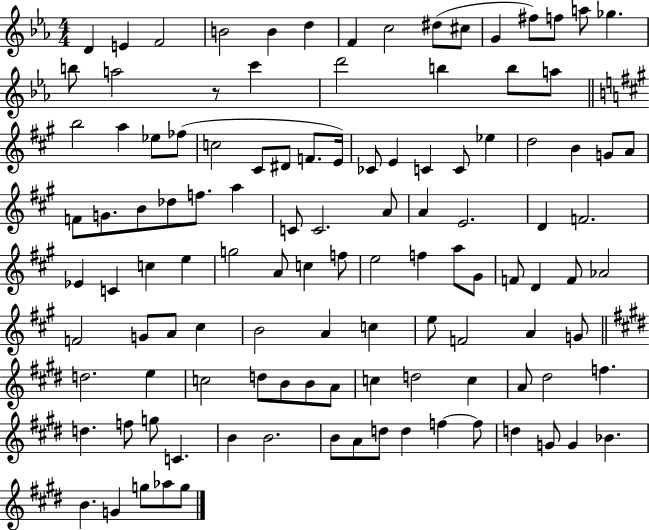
{
  \clef treble
  \numericTimeSignature
  \time 4/4
  \key ees \major
  d'4 e'4 f'2 | b'2 b'4 d''4 | f'4 c''2 dis''8( cis''8 | g'4 fis''8) f''8 a''8 ges''4. | \break b''8 a''2 r8 c'''4 | d'''2 b''4 b''8 a''8 | \bar "||" \break \key a \major b''2 a''4 ees''8 fes''8( | c''2 cis'8 dis'8 f'8. e'16) | ces'8 e'4 c'4 c'8 ees''4 | d''2 b'4 g'8 a'8 | \break f'8 g'8. b'8 des''8 f''8. a''4 | c'8 c'2. a'8 | a'4 e'2. | d'4 f'2. | \break ees'4 c'4 c''4 e''4 | g''2 a'8 c''4 f''8 | e''2 f''4 a''8 gis'8 | f'8 d'4 f'8 aes'2 | \break f'2 g'8 a'8 cis''4 | b'2 a'4 c''4 | e''8 f'2 a'4 g'8 | \bar "||" \break \key e \major d''2. e''4 | c''2 d''8 b'8 b'8 a'8 | c''4 d''2 c''4 | a'8 dis''2 f''4. | \break d''4. f''8 g''8 c'4. | b'4 b'2. | b'8 a'8 d''8 d''4 f''4~ f''8 | d''4 g'8 g'4 bes'4. | \break b'4. g'4 g''8 aes''8 g''8 | \bar "|."
}